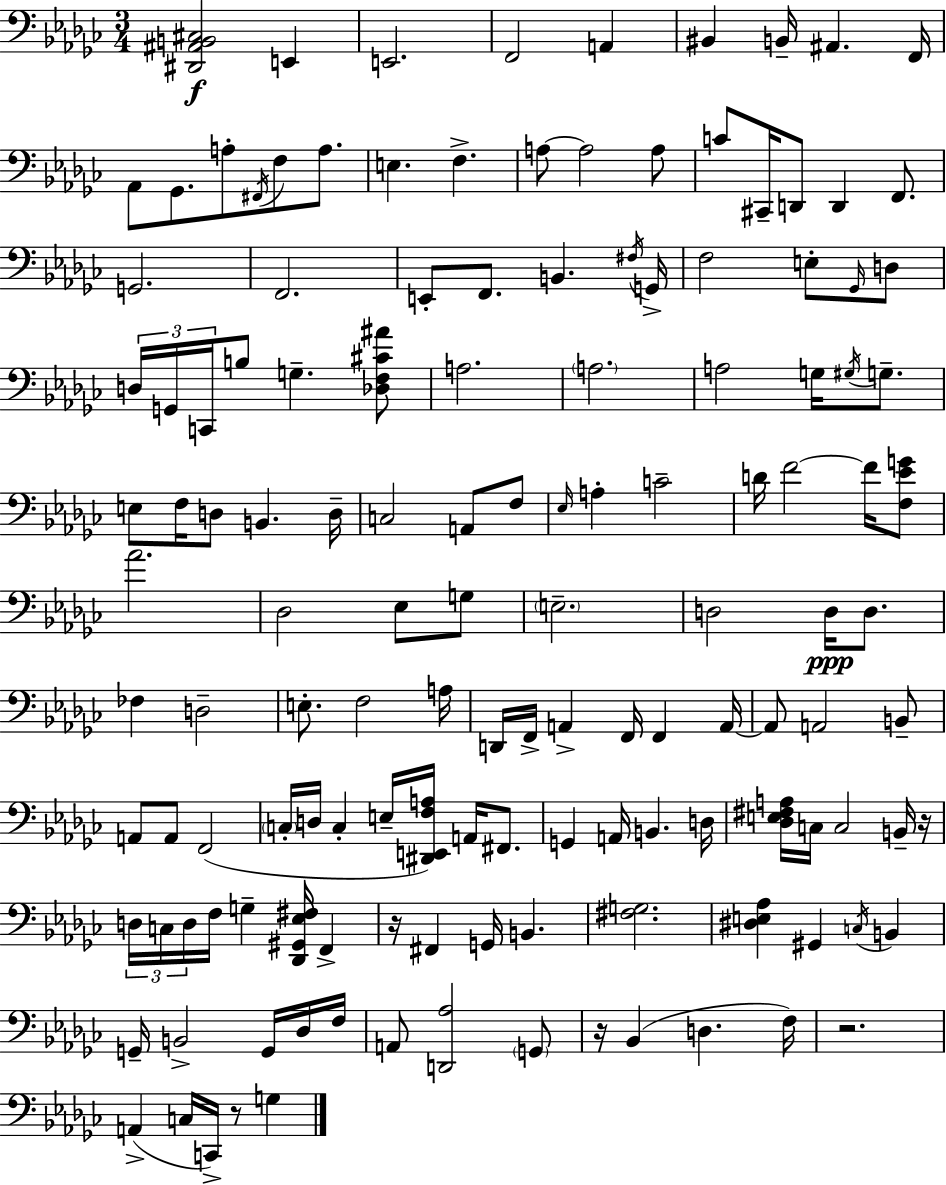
X:1
T:
M:3/4
L:1/8
K:Ebm clef=bass
!f![^D,,^A,,=B,,^C,]4 =E,,2 | =E,,6 | F,,4 =A,,2 | ^B,,2 !tenuto!=B,,/2 ^A,,3 F,,/2 |
A,, G,,3/2 .=A, {/^F,,/2} =F, =A,3/2 | =E,3 !accent!F,3 | =A,- =A,4 =A, | =C !tenuto!^C,,/2 =D,, =D,,2 F,,3/2 |
=G,,6 | F,,6 | .=E,, F,,3/2 =B,,3 {/^F,/2} !accent!=G,,/2 | F,4 .=E, {G,,/2} =D, |
(3=D,/2 =G,,/2 =C,,/2 =B, !tenuto!=G,3 [_D,F,^C^A] | =A,6 | =A,6 | =A,4 =G,/2 {/^G,/2} !tenuto!=G,3/2 |
=E, F,/2 =D, =B,,3 !tenuto!=D,/2 | =C,4 =A,, F, | {E,/2} .=A,2 !tenuto!=C4 | =D/2 F4- F/2 [F,E=G] |
A6 | D,4 E, =G, | !tenuto!=E,6 | =D,4 !ppp!=D,/2 =D,3/2 |
_F,2 !tenuto!=D,4 | .=E,3/2 F,4 =A,/2 | =D,,/2 !accent!F,,/2 !accent!=A,,2 F,,/2 F,,2 =A,,/2- | =A,, =A,,4 !tenuto!=B,, |
=A,, =A,, (F,,4 | .=C,/2 =D,/2 .=C,2 !tenuto!=E,/2 [^D,,=E,,F,=A,]/2) =A,,/2 ^F,,3/2 | =G,,2 =A,,/2 =B,,3 =D,/2 | [D,=E,^F,=A,]/2 =C,/2 =C,4 !tenuto!=B,,/2 z/2 |
(3=D,/2 =C,/2 =D,/2 F,/2 !tenuto!=G,2 [_D,,^G,,E,^F,]/2 !accent!=F,,2 | z/2 ^F,,2 =G,,/2 =B,,3 | [^F,=G,]6 | [^D,=E,A,]2 ^G,,2 {/=C,/2} =B,,2 |
!tenuto!=G,,/2 !accent!=B,,4 =G,,/2 D,/2 F,/2 | =A,, [=D,,_A,]4 =G,, | z/2 (B,,2 =D,3 F,/2) | z6 |
(!accent!=A,,2 =C,/2 !accent!=C,,/2) z =G,2 |]